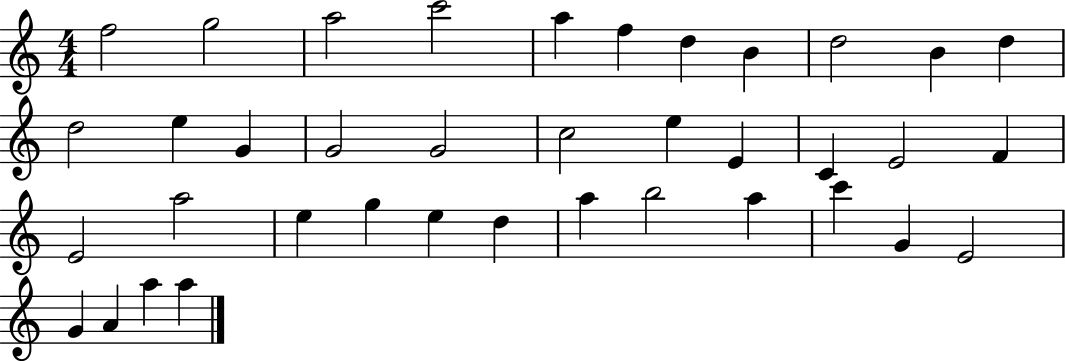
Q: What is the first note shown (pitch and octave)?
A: F5